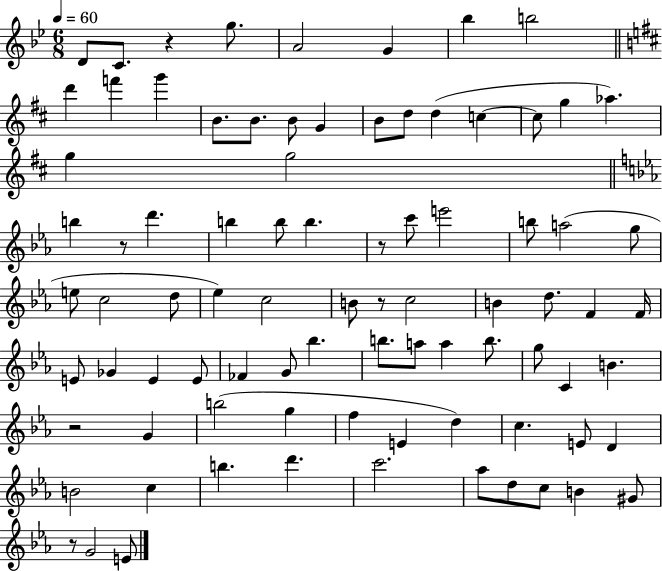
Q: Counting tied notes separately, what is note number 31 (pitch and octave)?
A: B5